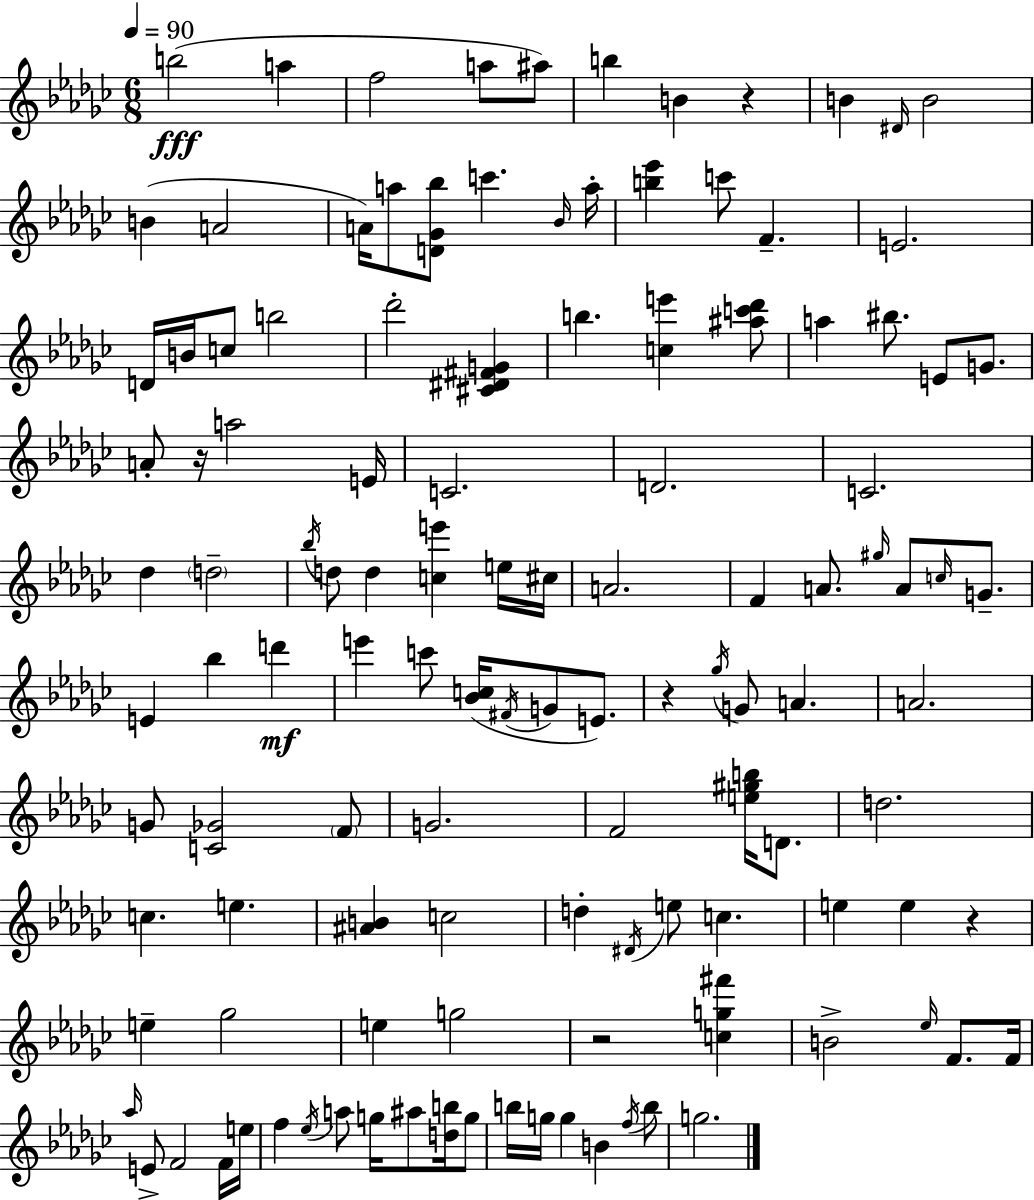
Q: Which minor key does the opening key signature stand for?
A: Eb minor